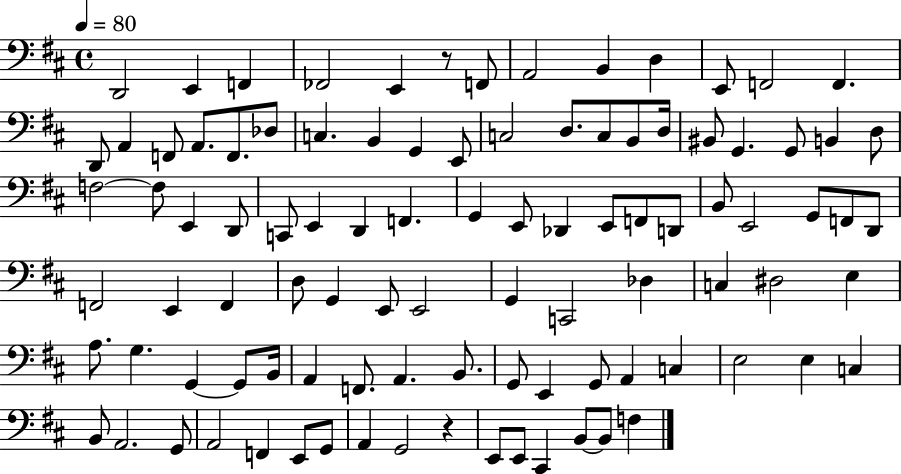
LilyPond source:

{
  \clef bass
  \time 4/4
  \defaultTimeSignature
  \key d \major
  \tempo 4 = 80
  d,2 e,4 f,4 | fes,2 e,4 r8 f,8 | a,2 b,4 d4 | e,8 f,2 f,4. | \break d,8 a,4 f,8 a,8. f,8. des8 | c4. b,4 g,4 e,8 | c2 d8. c8 b,8 d16 | bis,8 g,4. g,8 b,4 d8 | \break f2~ f8 e,4 d,8 | c,8 e,4 d,4 f,4. | g,4 e,8 des,4 e,8 f,8 d,8 | b,8 e,2 g,8 f,8 d,8 | \break f,2 e,4 f,4 | d8 g,4 e,8 e,2 | g,4 c,2 des4 | c4 dis2 e4 | \break a8. g4. g,4~ g,8 b,16 | a,4 f,8. a,4. b,8. | g,8 e,4 g,8 a,4 c4 | e2 e4 c4 | \break b,8 a,2. g,8 | a,2 f,4 e,8 g,8 | a,4 g,2 r4 | e,8 e,8 cis,4 b,8~ b,8 f4 | \break \bar "|."
}